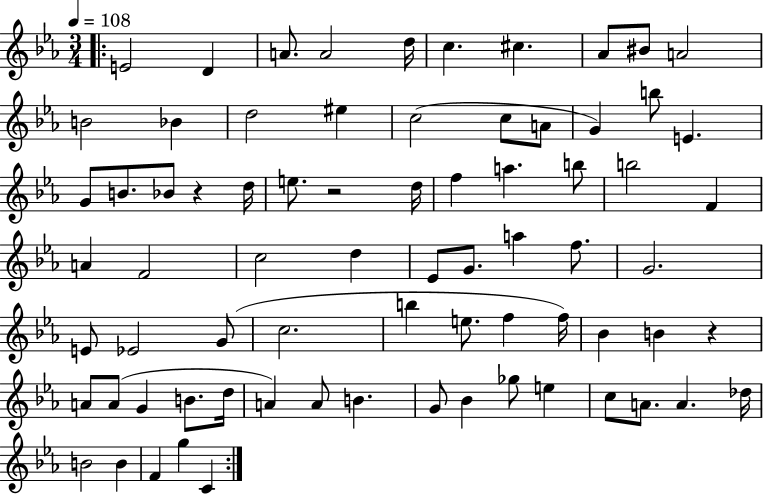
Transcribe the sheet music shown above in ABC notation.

X:1
T:
M:3/4
L:1/8
Q:1/4=108
K:Eb
|: =E4 D2 | =A3/2 =A4 d/2 | c3 ^c3 | A ^B =A4 |
=B4 _B2 | d4 ^e2 | (c4 c =A | G2) =b =E3 |
G =B3/2 _B z2 d/2 | =e3/2 z4 d/2 | f2 =a3 =b | =b4 F2 |
=A2 F4 | c4 d2 | E G3/2 =a2 f3/2 | G6 |
=E _E4 (G | c6 | =b2 =e3/2 f2 f/2) | B2 =B2 z2 |
=A (=A G2 =B3/2 d/2 | =A2) =A =B3 | G B2 _g =e2 | c =A3/2 =A3 _d/2 |
=B4 =B2 | F2 g2 C2 :|